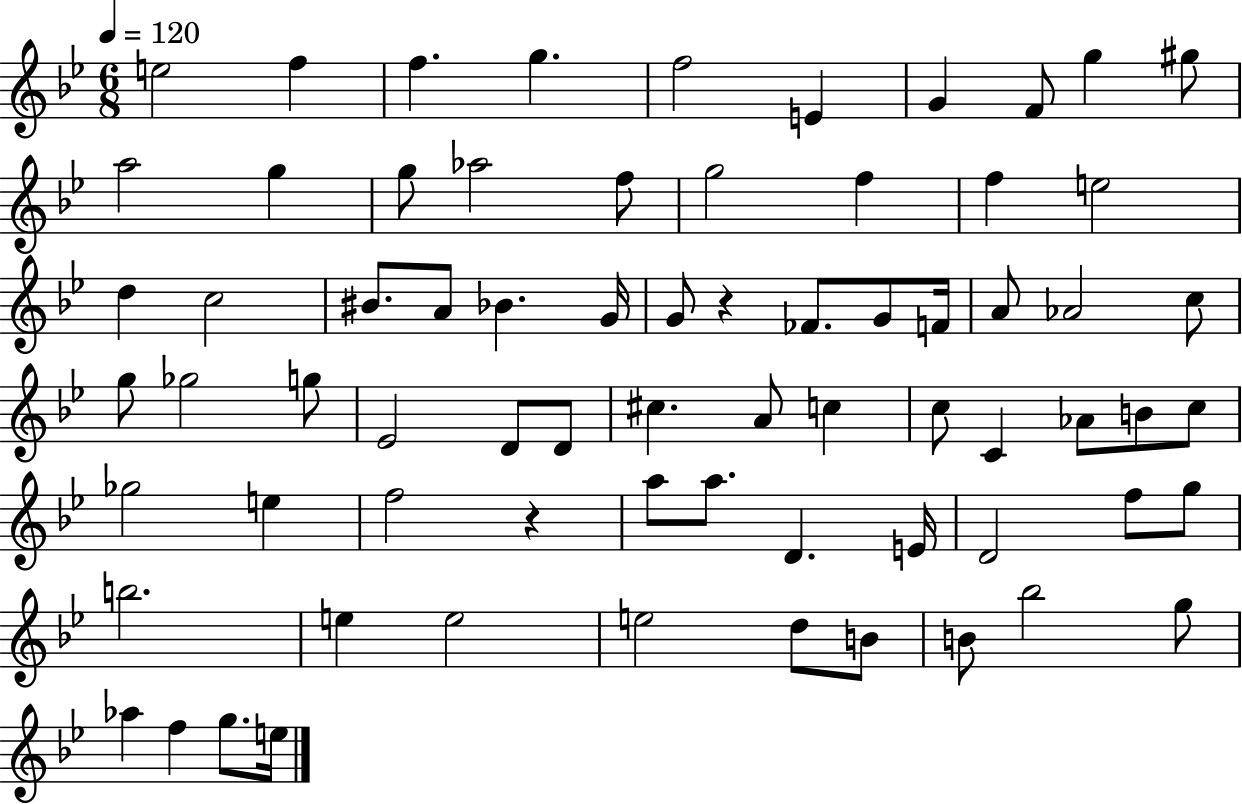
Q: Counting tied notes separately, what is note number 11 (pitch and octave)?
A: A5